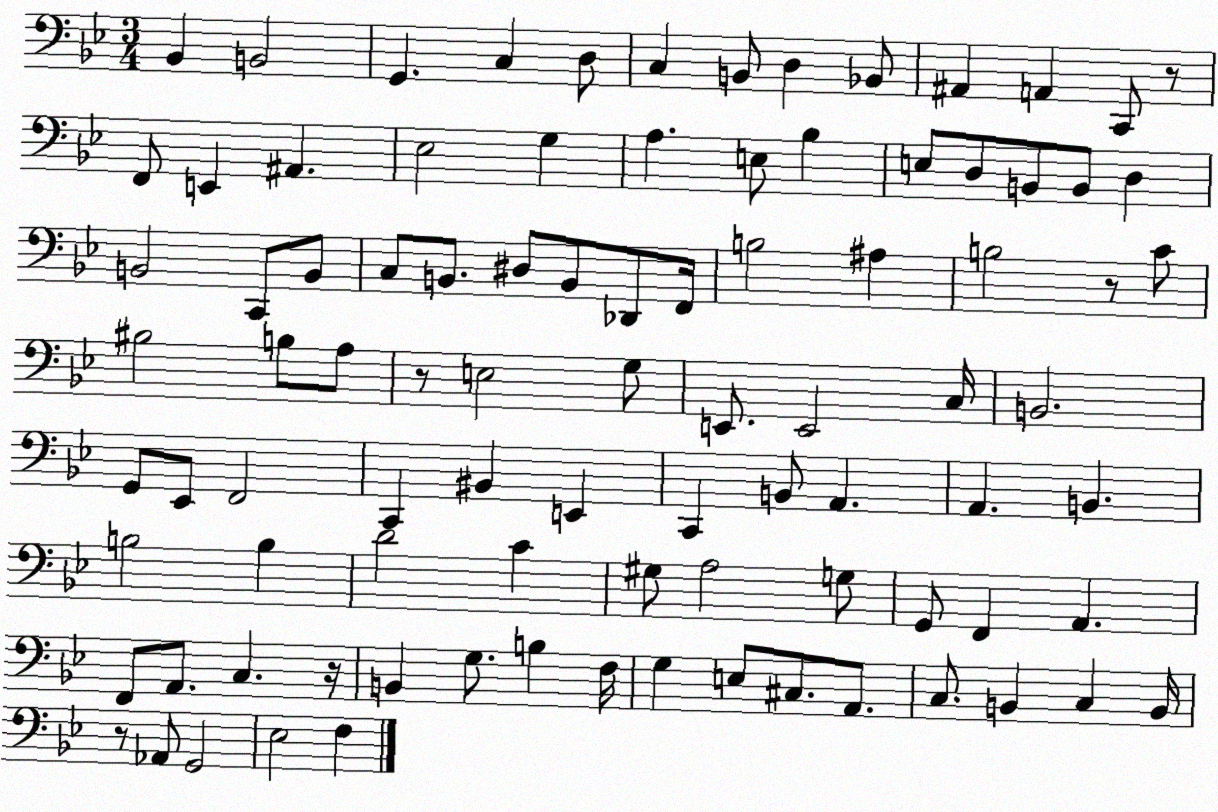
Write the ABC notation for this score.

X:1
T:
M:3/4
L:1/8
K:Bb clef=bass
B,,2 =B,,4 | G,,3 C,2 D, | C,2 =B,, D,2 _B,, | ^A,,2 =A,,2 C,, z |
F,, =E,,2 ^A,,3 | E,4 G,2 | A,3 =E, B,2 | =E, D, =B,, =B,, D,2 |
=B,,4 C,, =B,, | C, =B,,3/2 ^D, =B,, _D,, F,,/2 | =B,4 ^A,2 | =B,4 z C |
^B,4 =B, A, | z =E,4 G, | =E,,3/2 =E,,4 C,/2 | =B,,6 |
G,, E,, F,,4 | C,,2 ^B,,2 =E,,2 | C,,2 =B,, A,,3 | A,,3 =B,,3 |
=B,4 =B,2 | D4 C2 | ^G, A,4 =G, | G,, F,,2 A,,3 |
F,, A,,3/2 C,3 z/2 | =B,,2 G,3/2 =B,2 F,/2 | G,2 =E, ^C,3/2 A,,3/2 | C,3/2 =B,,2 C,2 =B,,/2 |
z _A,, G,,4 | E,4 F,2 |]